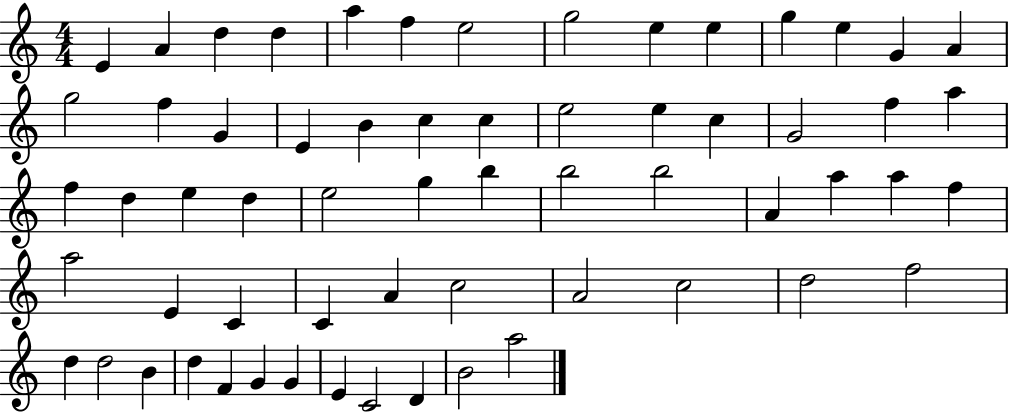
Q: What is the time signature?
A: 4/4